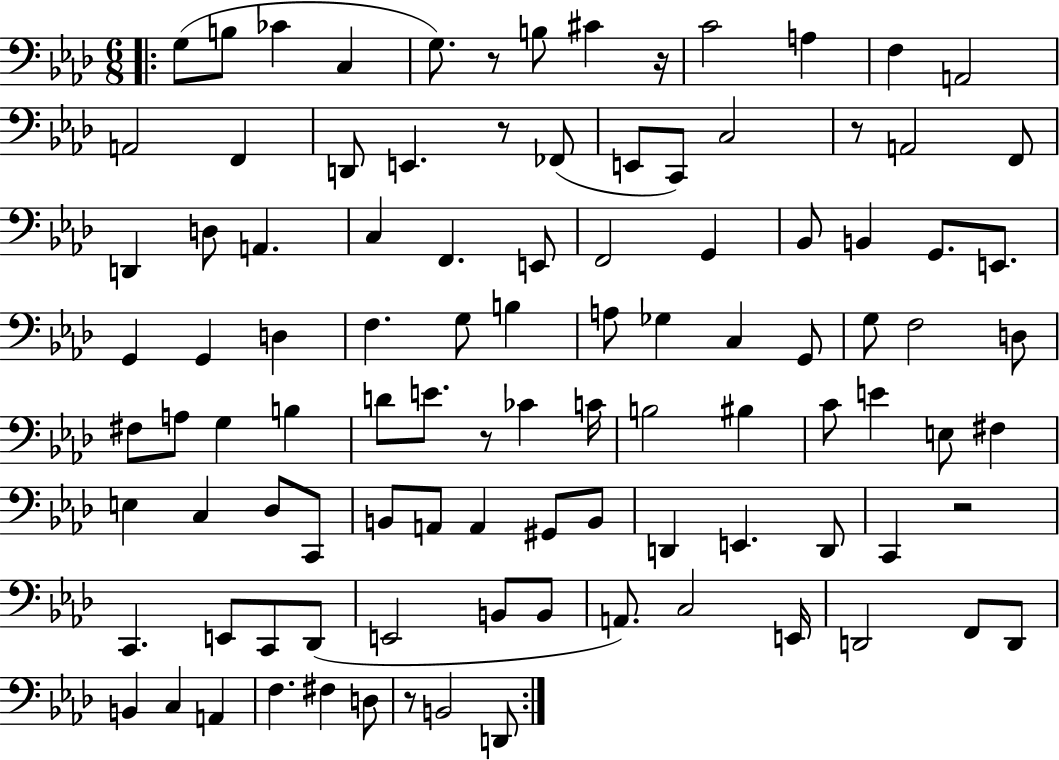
G3/e B3/e Cb4/q C3/q G3/e. R/e B3/e C#4/q R/s C4/h A3/q F3/q A2/h A2/h F2/q D2/e E2/q. R/e Fb2/e E2/e C2/e C3/h R/e A2/h F2/e D2/q D3/e A2/q. C3/q F2/q. E2/e F2/h G2/q Bb2/e B2/q G2/e. E2/e. G2/q G2/q D3/q F3/q. G3/e B3/q A3/e Gb3/q C3/q G2/e G3/e F3/h D3/e F#3/e A3/e G3/q B3/q D4/e E4/e. R/e Cb4/q C4/s B3/h B#3/q C4/e E4/q E3/e F#3/q E3/q C3/q Db3/e C2/e B2/e A2/e A2/q G#2/e B2/e D2/q E2/q. D2/e C2/q R/h C2/q. E2/e C2/e Db2/e E2/h B2/e B2/e A2/e. C3/h E2/s D2/h F2/e D2/e B2/q C3/q A2/q F3/q. F#3/q D3/e R/e B2/h D2/e